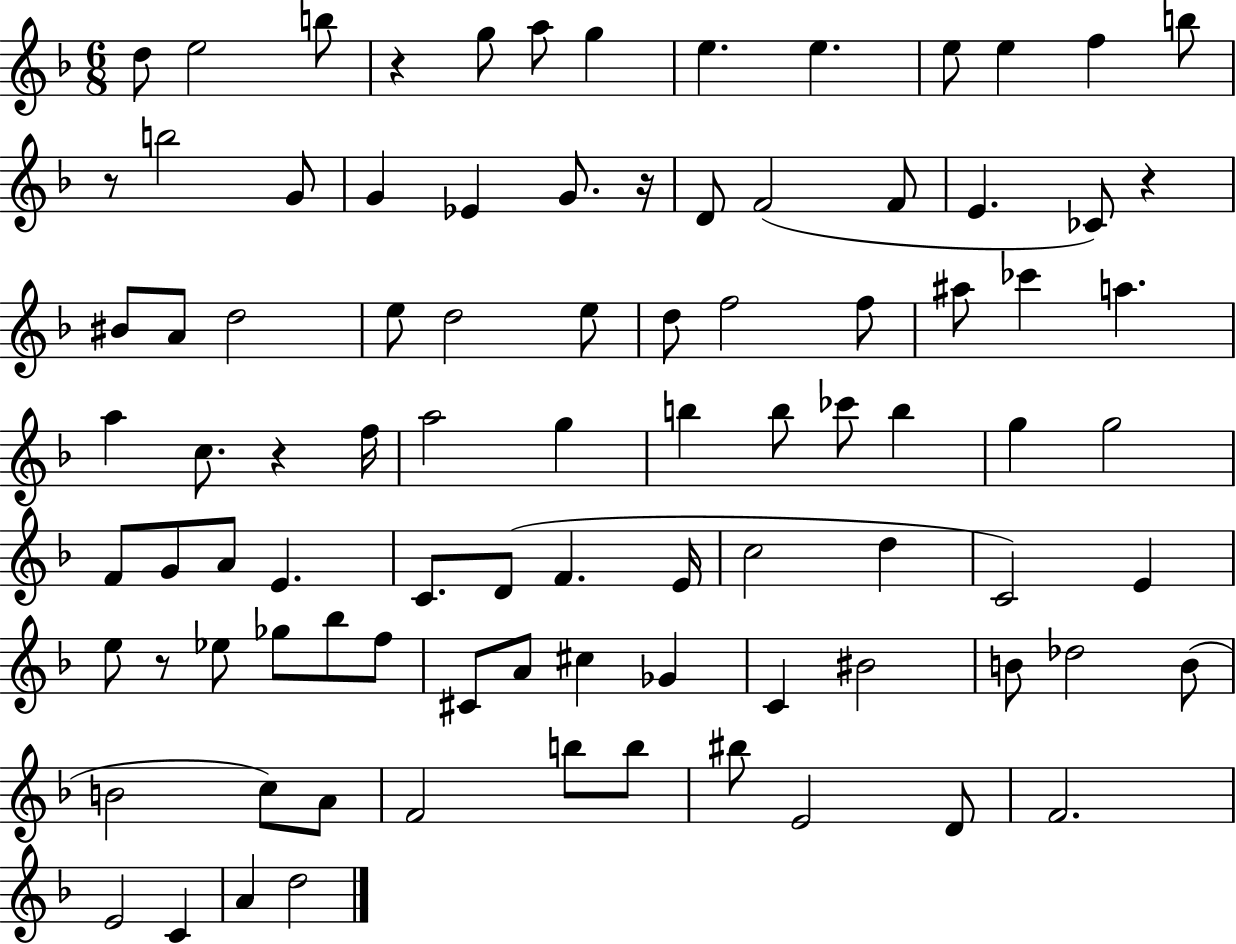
{
  \clef treble
  \numericTimeSignature
  \time 6/8
  \key f \major
  d''8 e''2 b''8 | r4 g''8 a''8 g''4 | e''4. e''4. | e''8 e''4 f''4 b''8 | \break r8 b''2 g'8 | g'4 ees'4 g'8. r16 | d'8 f'2( f'8 | e'4. ces'8) r4 | \break bis'8 a'8 d''2 | e''8 d''2 e''8 | d''8 f''2 f''8 | ais''8 ces'''4 a''4. | \break a''4 c''8. r4 f''16 | a''2 g''4 | b''4 b''8 ces'''8 b''4 | g''4 g''2 | \break f'8 g'8 a'8 e'4. | c'8. d'8( f'4. e'16 | c''2 d''4 | c'2) e'4 | \break e''8 r8 ees''8 ges''8 bes''8 f''8 | cis'8 a'8 cis''4 ges'4 | c'4 bis'2 | b'8 des''2 b'8( | \break b'2 c''8) a'8 | f'2 b''8 b''8 | bis''8 e'2 d'8 | f'2. | \break e'2 c'4 | a'4 d''2 | \bar "|."
}